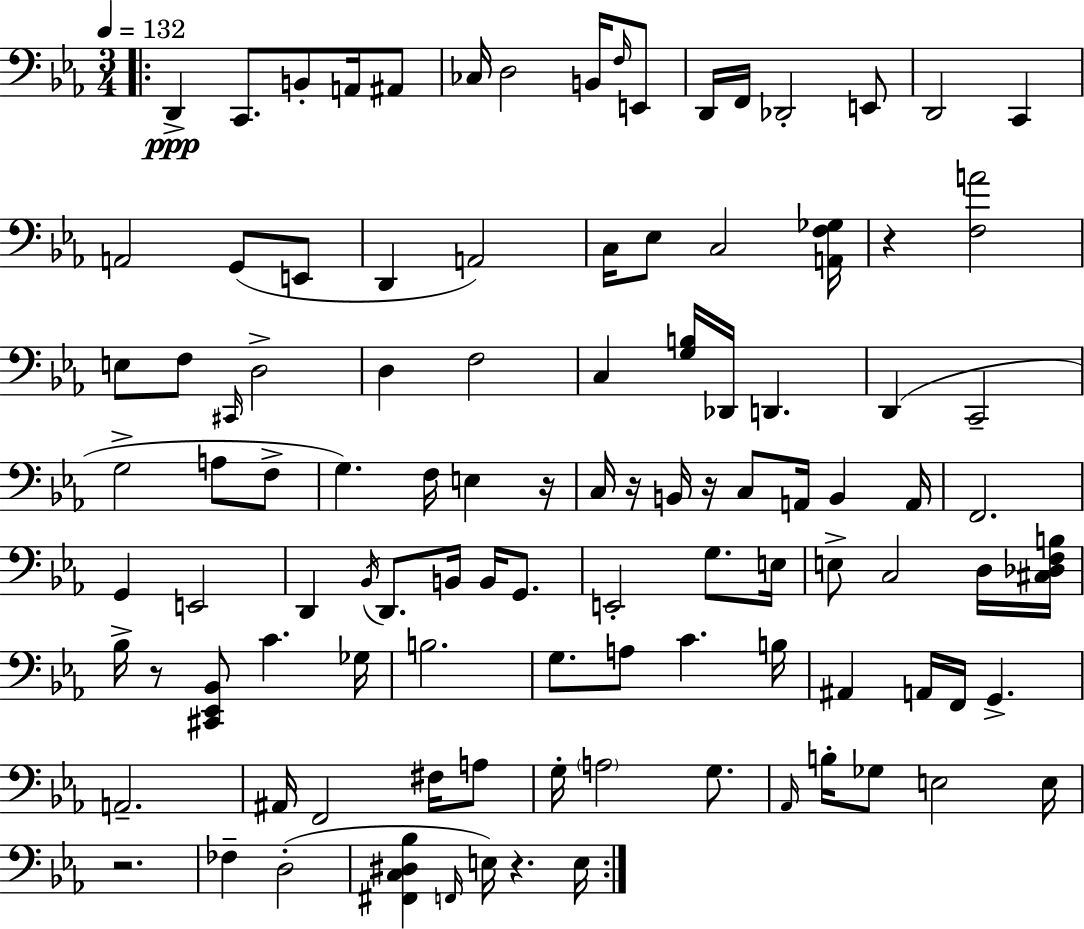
{
  \clef bass
  \numericTimeSignature
  \time 3/4
  \key c \minor
  \tempo 4 = 132
  \repeat volta 2 { \bar ".|:" d,4->\ppp c,8. b,8-. a,16 ais,8 | ces16 d2 b,16 \grace { f16 } e,8 | d,16 f,16 des,2-. e,8 | d,2 c,4 | \break a,2 g,8( e,8 | d,4 a,2) | c16 ees8 c2 <a, f ges>16 | r4 <f a'>2 | \break e8 f8 \grace { cis,16 } d2-> | d4 f2 | c4 <g b>16 des,16 d,4. | d,4( c,2-- | \break g2-> a8 f8-> | g4.) f16 e4 r16 | c16 r16 b,16 r16 c8 a,16 b,4 a,16 | f,2. | \break g,4 e,2 | d,4 \acciaccatura { bes,16 } d,8. b,16 b,16 g,8. | e,2-. g8. e16 | e8-> c2 d16 <cis des f b>16 | \break bes16-> r8 <cis, ees, bes,>8 c'4. ges16 | b2. | g8. a8 c'4. b16 | ais,4 a,16 f,16 g,4.-> | \break a,2.-- | ais,16 f,2 fis16 a8 | g16-. \parenthesize a2 g8. | \grace { aes,16 } b16-. ges8 e2 e16 | \break r2. | fes4-- d2-.( | <fis, c dis bes>4 \grace { f,16 } e16) r4. e16 | }
}